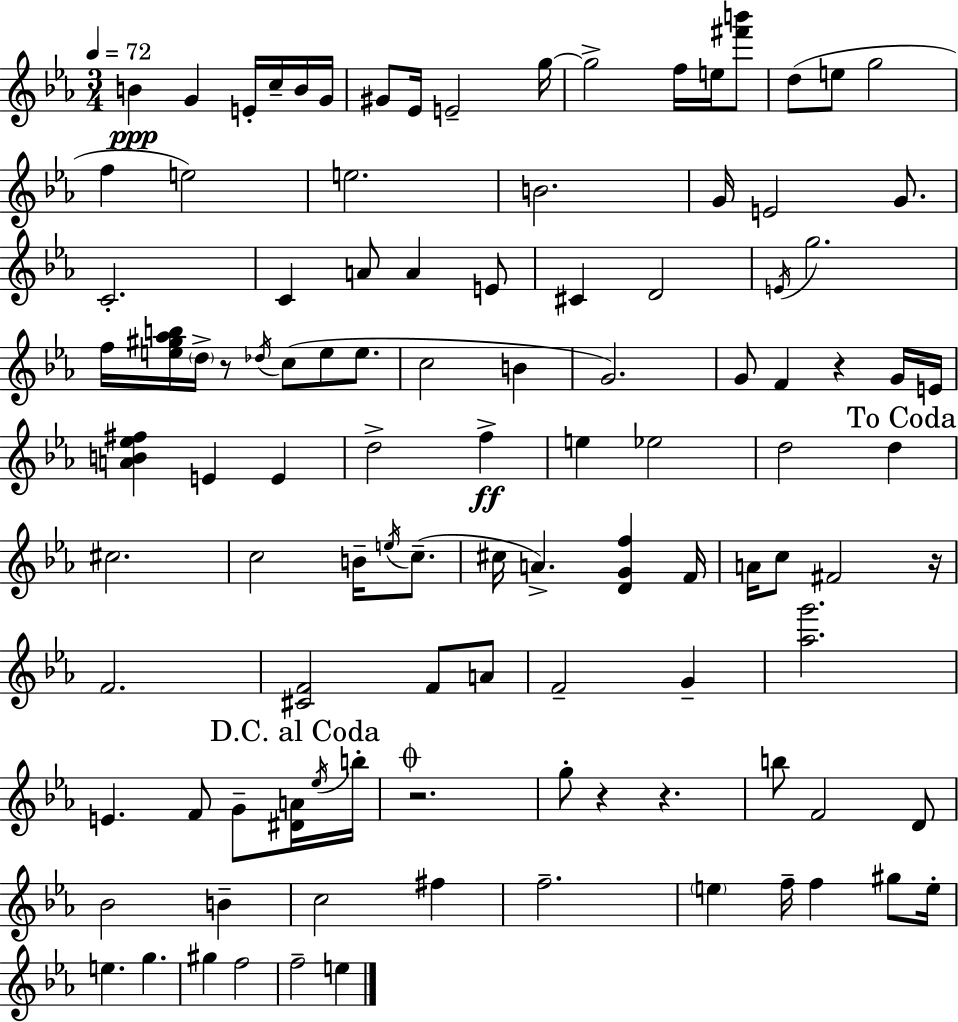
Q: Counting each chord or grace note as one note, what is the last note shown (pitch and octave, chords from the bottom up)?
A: E5